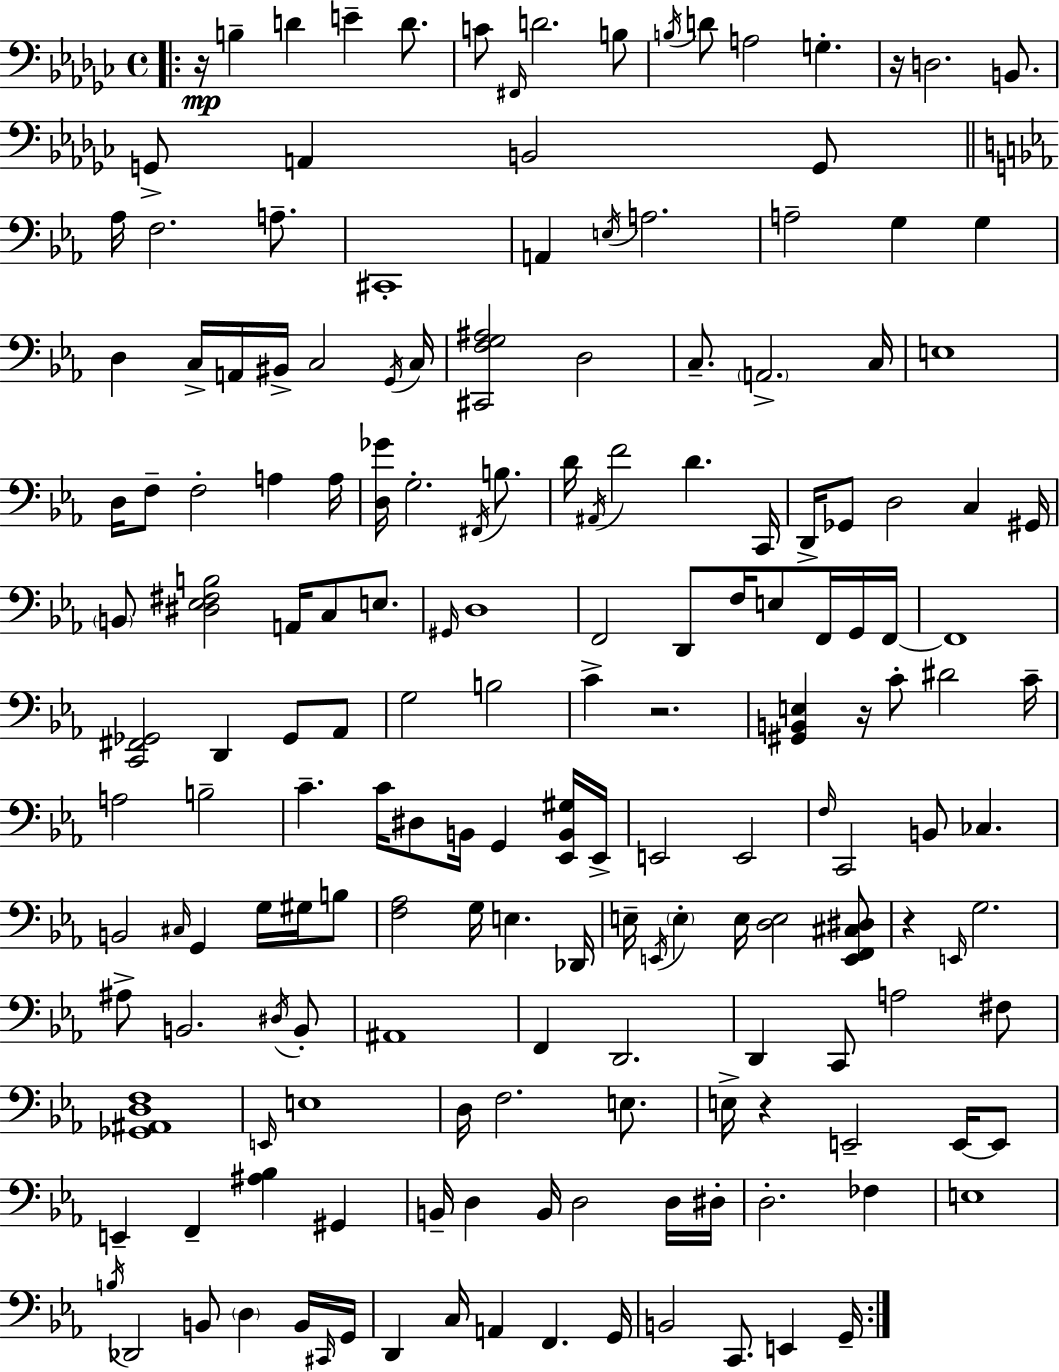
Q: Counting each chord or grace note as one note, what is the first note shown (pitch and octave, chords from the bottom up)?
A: B3